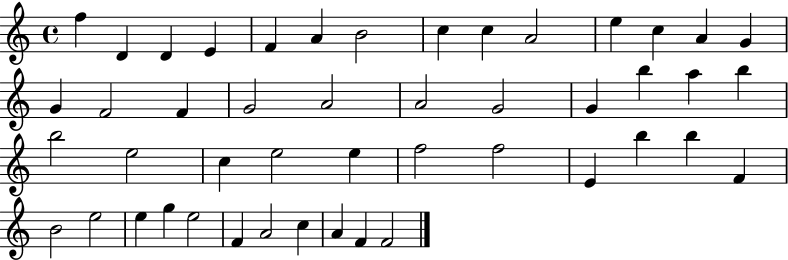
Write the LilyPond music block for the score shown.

{
  \clef treble
  \time 4/4
  \defaultTimeSignature
  \key c \major
  f''4 d'4 d'4 e'4 | f'4 a'4 b'2 | c''4 c''4 a'2 | e''4 c''4 a'4 g'4 | \break g'4 f'2 f'4 | g'2 a'2 | a'2 g'2 | g'4 b''4 a''4 b''4 | \break b''2 e''2 | c''4 e''2 e''4 | f''2 f''2 | e'4 b''4 b''4 f'4 | \break b'2 e''2 | e''4 g''4 e''2 | f'4 a'2 c''4 | a'4 f'4 f'2 | \break \bar "|."
}